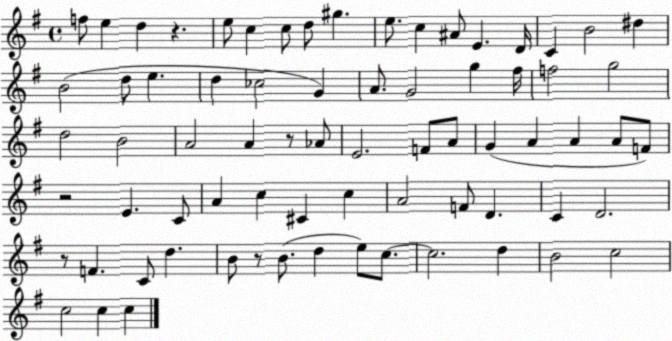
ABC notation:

X:1
T:
M:C
L:1/8
K:G
=f e2 d2 z3 | e c2 c d ^g3 | e3/2 c2 ^A E3 D/2 | C2 B4 ^d2 |
(B4 d e3 | d2 _c4 G2) | A3/2 G4 g2 f/2 | =f4 g4 |
d4 B4 | A4 A2 z _A | E6 =F A | (G2 A2 A2 A =F) |
z4 E3 C | A2 c2 ^C2 =c2 | A4 =F D3 | C2 D6 |
z =F3 C d3 | B z (B3/2 d2 e) c3/2- | c6 d2 | B4 c4 |
c4 c2 c2 |]